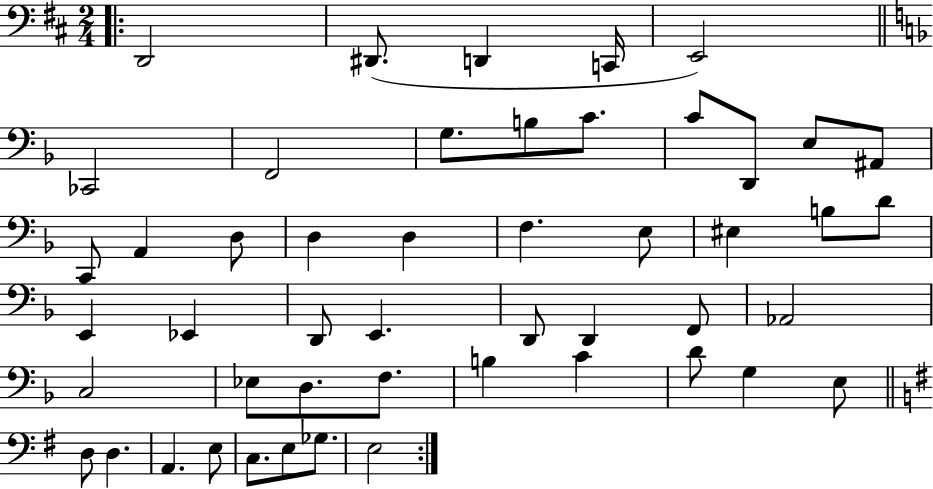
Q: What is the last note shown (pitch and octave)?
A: E3